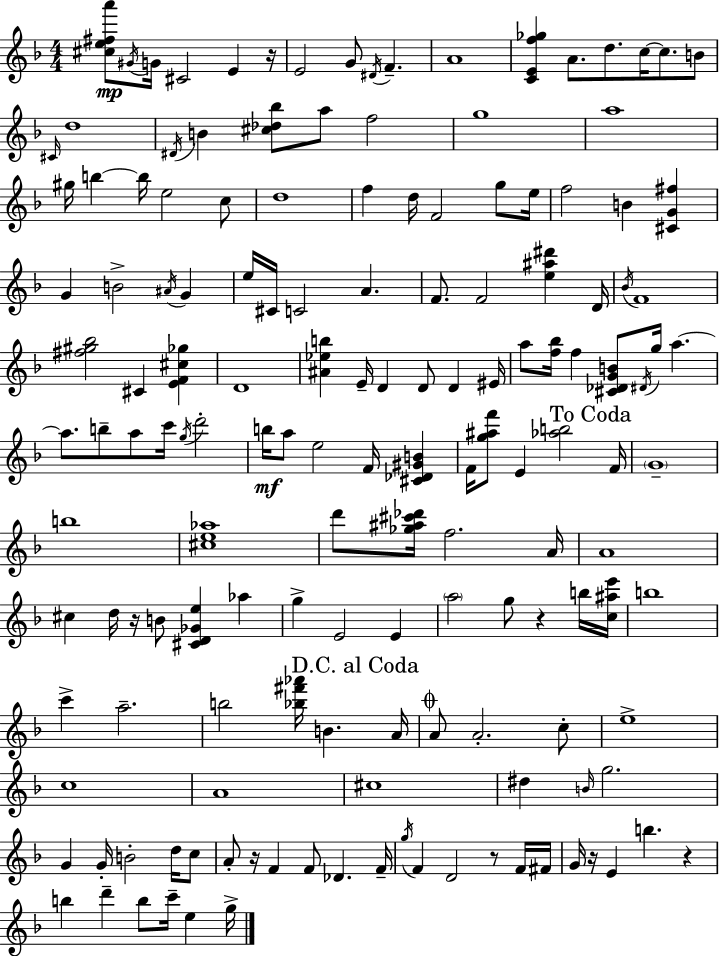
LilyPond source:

{
  \clef treble
  \numericTimeSignature
  \time 4/4
  \key d \minor
  <cis'' e'' fis'' a'''>8\mp \acciaccatura { gis'16 } g'16 cis'2 e'4 r16 | e'2 g'8 \acciaccatura { dis'16 } f'4.-- | a'1 | <c' e' f'' ges''>4 a'8. d''8. c''16~ c''8. b'8 | \break \grace { cis'16 } d''1 | \acciaccatura { dis'16 } b'4 <cis'' des'' bes''>8 a''8 f''2 | g''1 | a''1 | \break gis''16 b''4~ b''16 e''2 c''8 | d''1 | f''4 d''16 f'2 g''8 e''16 | f''2 b'4 <cis' g' fis''>4 | \break g'4 b'2-> \acciaccatura { ais'16 } g'4 | e''16 cis'16 c'2 a'4. | f'8. f'2 <e'' ais'' dis'''>4 d'16 | \acciaccatura { bes'16 } f'1 | \break <fis'' gis'' bes''>2 cis'4 <e' f' cis'' ges''>4 | d'1 | <ais' ees'' b''>4 e'16-- d'4 d'8 d'4 eis'16 | a''8 <f'' bes''>16 f''4 <cis' des' g' b'>8 \acciaccatura { dis'16 } g''16 a''4.~ | \break a''8. b''8-- a''8 c'''16 \acciaccatura { g''16 } d'''2-. | b''16\mf a''8 e''2 f'16 <cis' des' gis' b'>4 | f'16 <g'' ais'' f'''>8 e'4 <aes'' b''>2 f'16 | \once \override Score.RehearsalMark.break-visibility = #begin-of-line-invisible \once \override Score.RehearsalMark.self-alignment-X = #RIGHT \mark "To Coda" \parenthesize g'1-- | \break b''1 | <cis'' e'' aes''>1 | d'''8 <ges'' ais'' cis''' des'''>16 f''2. a'16 | a'1 | \break cis''4 d''16 r16 b'8 <cis' d' ges' e''>4 aes''4 | g''4-> e'2 e'4 | \parenthesize a''2 g''8 r4 b''16 <c'' ais'' e'''>16 | b''1 | \break c'''4-> a''2.-- | b''2 <bes'' fis''' aes'''>16 b'4. a'16 | \once \override Score.RehearsalMark.break-visibility = #begin-of-line-invisible \once \override Score.RehearsalMark.self-alignment-X = #RIGHT \mark "D.C. al Coda" <>^\markup { \musicglyph "scripts.coda" } a'8 a'2.-. c''8-. | e''1-> | \break c''1 | a'1 | cis''1 | dis''4 \grace { b'16 } g''2. | \break g'4 g'16-. b'2-. d''16 c''8 | a'8-. r16 f'4 f'8 des'4. f'16-- | \acciaccatura { g''16 } f'4 d'2 r8 f'16 fis'16 | g'16 r16 e'4 b''4. r4 | \break b''4 d'''4-- b''8 c'''16-- e''4 g''16-> | \bar "|."
}